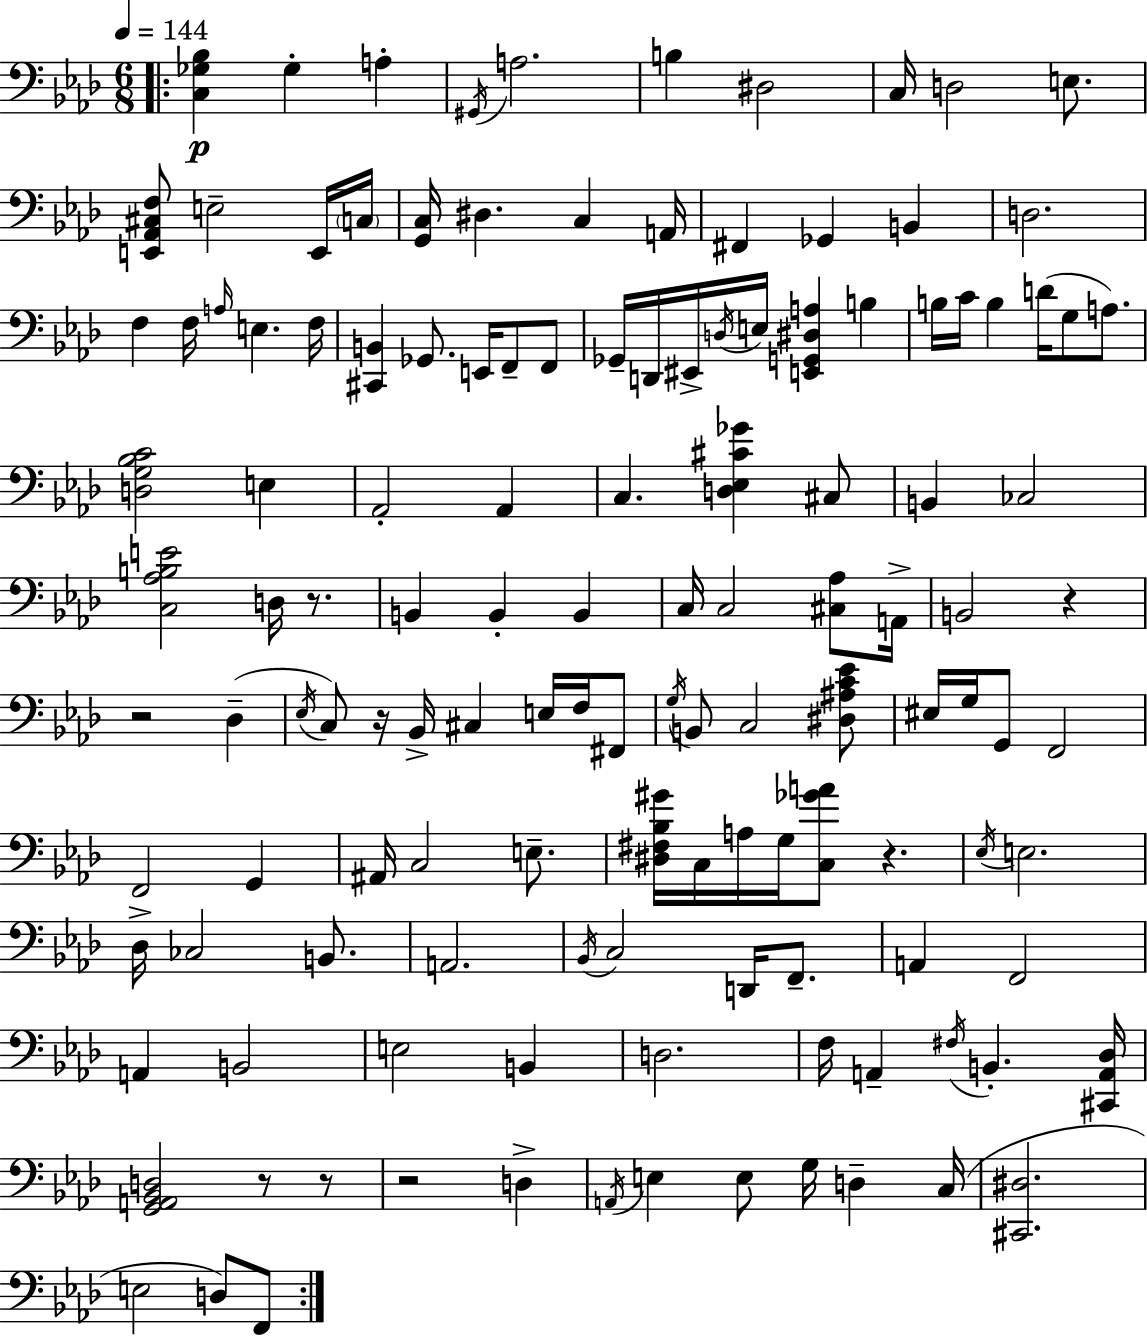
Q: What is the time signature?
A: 6/8